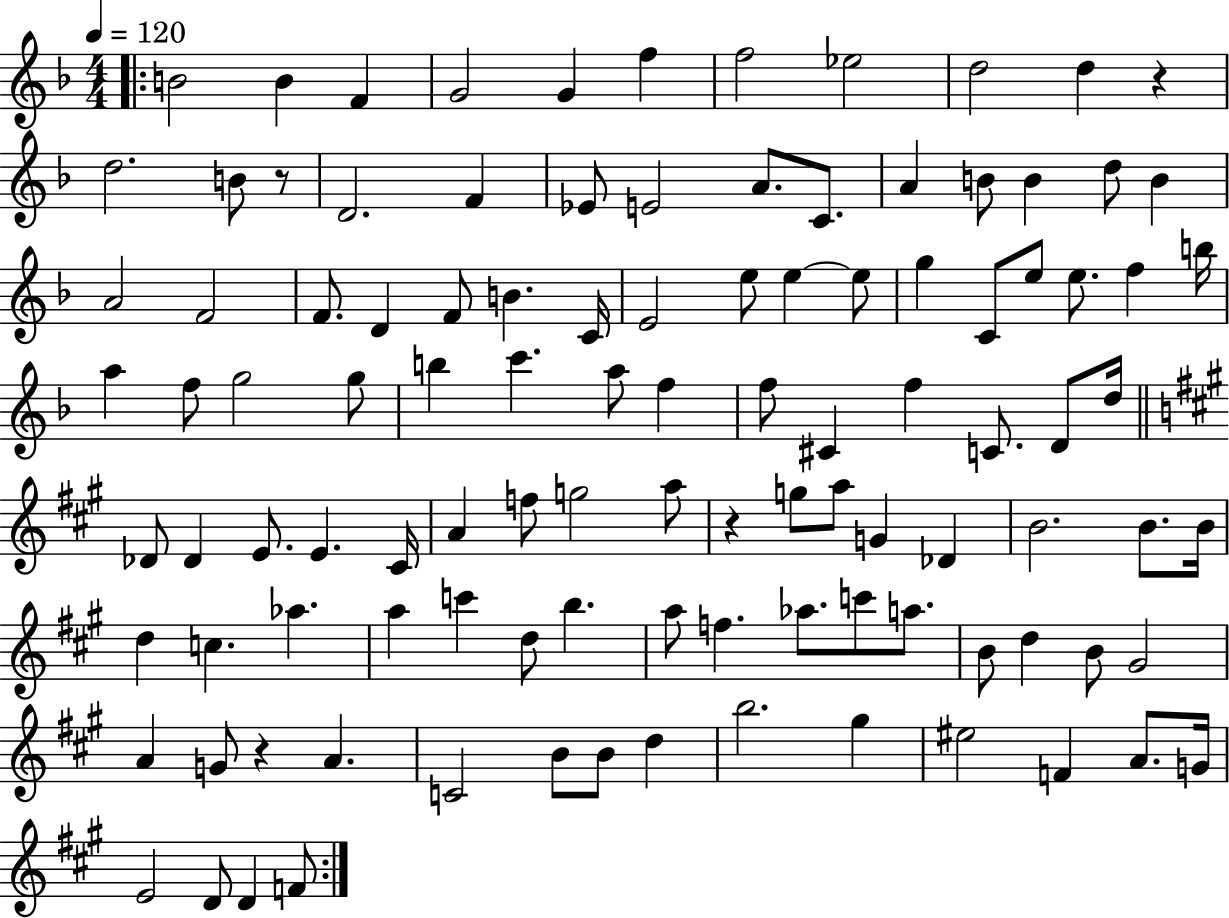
B4/h B4/q F4/q G4/h G4/q F5/q F5/h Eb5/h D5/h D5/q R/q D5/h. B4/e R/e D4/h. F4/q Eb4/e E4/h A4/e. C4/e. A4/q B4/e B4/q D5/e B4/q A4/h F4/h F4/e. D4/q F4/e B4/q. C4/s E4/h E5/e E5/q E5/e G5/q C4/e E5/e E5/e. F5/q B5/s A5/q F5/e G5/h G5/e B5/q C6/q. A5/e F5/q F5/e C#4/q F5/q C4/e. D4/e D5/s Db4/e Db4/q E4/e. E4/q. C#4/s A4/q F5/e G5/h A5/e R/q G5/e A5/e G4/q Db4/q B4/h. B4/e. B4/s D5/q C5/q. Ab5/q. A5/q C6/q D5/e B5/q. A5/e F5/q. Ab5/e. C6/e A5/e. B4/e D5/q B4/e G#4/h A4/q G4/e R/q A4/q. C4/h B4/e B4/e D5/q B5/h. G#5/q E#5/h F4/q A4/e. G4/s E4/h D4/e D4/q F4/e